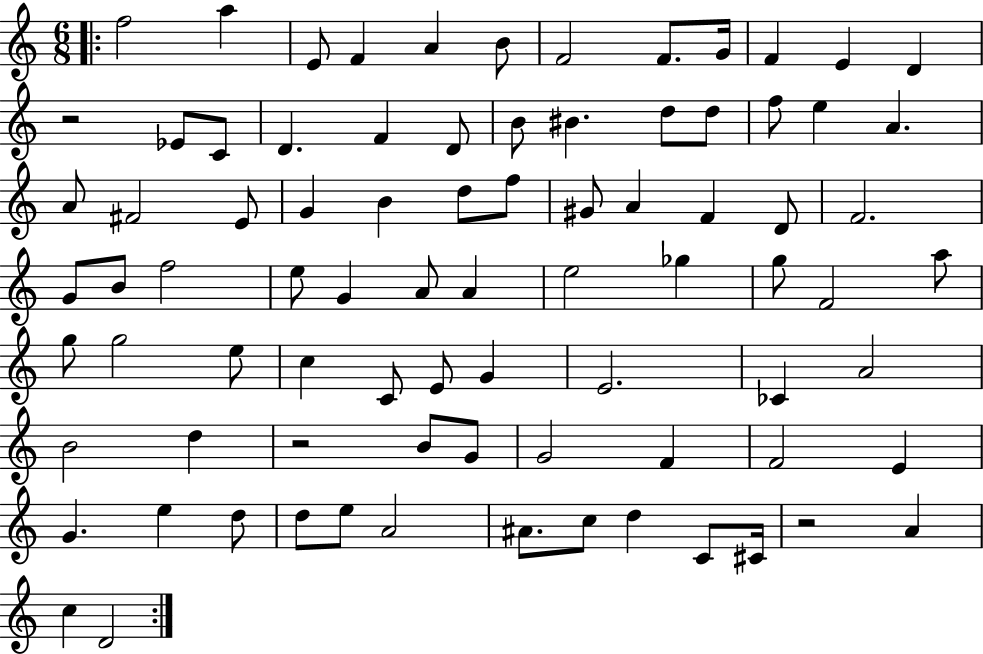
F5/h A5/q E4/e F4/q A4/q B4/e F4/h F4/e. G4/s F4/q E4/q D4/q R/h Eb4/e C4/e D4/q. F4/q D4/e B4/e B#4/q. D5/e D5/e F5/e E5/q A4/q. A4/e F#4/h E4/e G4/q B4/q D5/e F5/e G#4/e A4/q F4/q D4/e F4/h. G4/e B4/e F5/h E5/e G4/q A4/e A4/q E5/h Gb5/q G5/e F4/h A5/e G5/e G5/h E5/e C5/q C4/e E4/e G4/q E4/h. Cb4/q A4/h B4/h D5/q R/h B4/e G4/e G4/h F4/q F4/h E4/q G4/q. E5/q D5/e D5/e E5/e A4/h A#4/e. C5/e D5/q C4/e C#4/s R/h A4/q C5/q D4/h